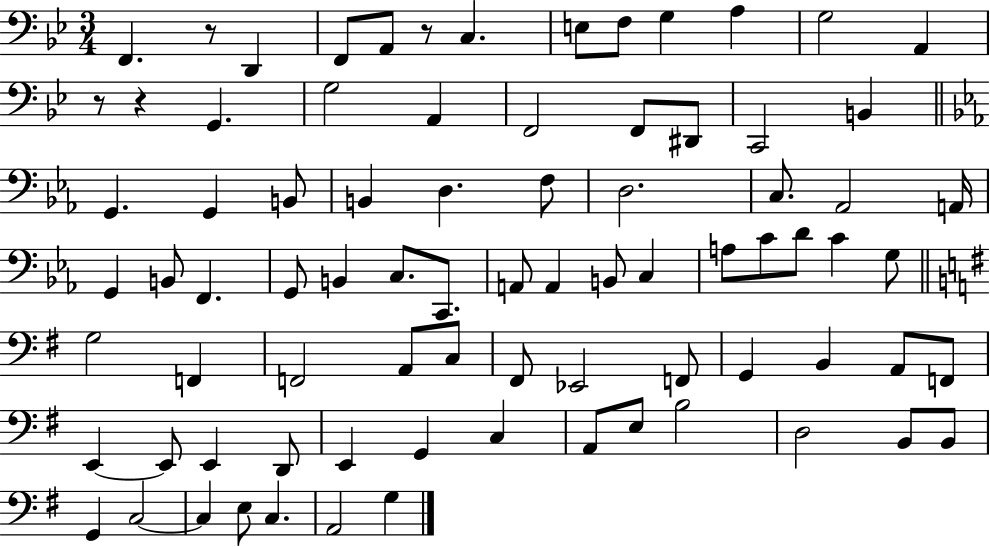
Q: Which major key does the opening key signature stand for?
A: Bb major